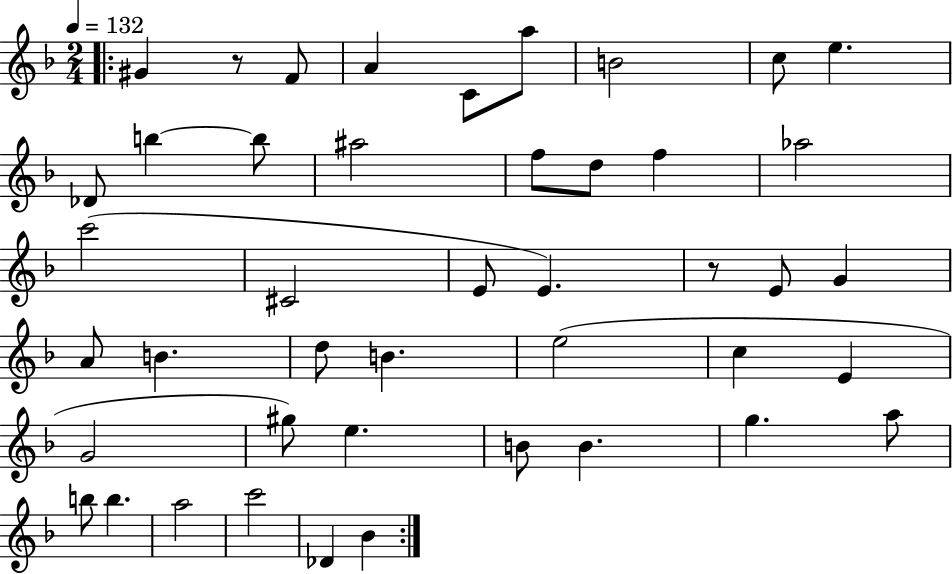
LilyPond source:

{
  \clef treble
  \numericTimeSignature
  \time 2/4
  \key f \major
  \tempo 4 = 132
  \repeat volta 2 { \bar ".|:" gis'4 r8 f'8 | a'4 c'8 a''8 | b'2 | c''8 e''4. | \break des'8 b''4~ b''8 | ais''2 | f''8 d''8 f''4 | aes''2 | \break c'''2( | cis'2 | e'8 e'4.) | r8 e'8 g'4 | \break a'8 b'4. | d''8 b'4. | e''2( | c''4 e'4 | \break g'2 | gis''8) e''4. | b'8 b'4. | g''4. a''8 | \break b''8 b''4. | a''2 | c'''2 | des'4 bes'4 | \break }
}